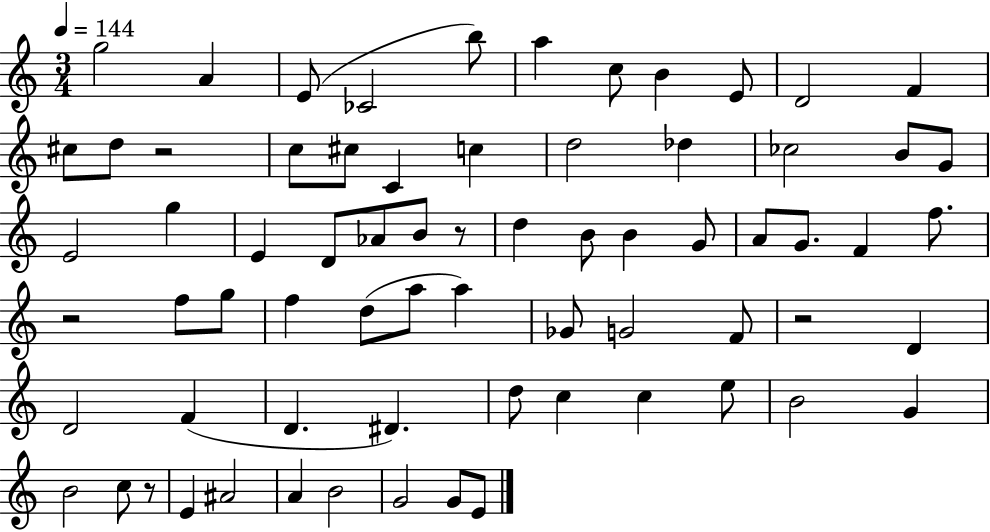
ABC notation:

X:1
T:
M:3/4
L:1/8
Q:1/4=144
K:C
g4 A2 | (E _C4 b) | a2 c B2 E | D4 F2 |
^c d z4 | c ^c =C2 =c2 | d4 _d2 | _c4 B G |
E4 g2 | E2 D _A B z | d2 B B2 G | A G3/2 F2 f3/2 |
z4 f g | f2 (d a a2) | _G =G4 F | z4 D2 |
D4 (F2 | D3 ^D3) | d c2 c2 e | B4 G2 |
B4 c z | E2 ^A4 | A2 B4 | G4 G E |]